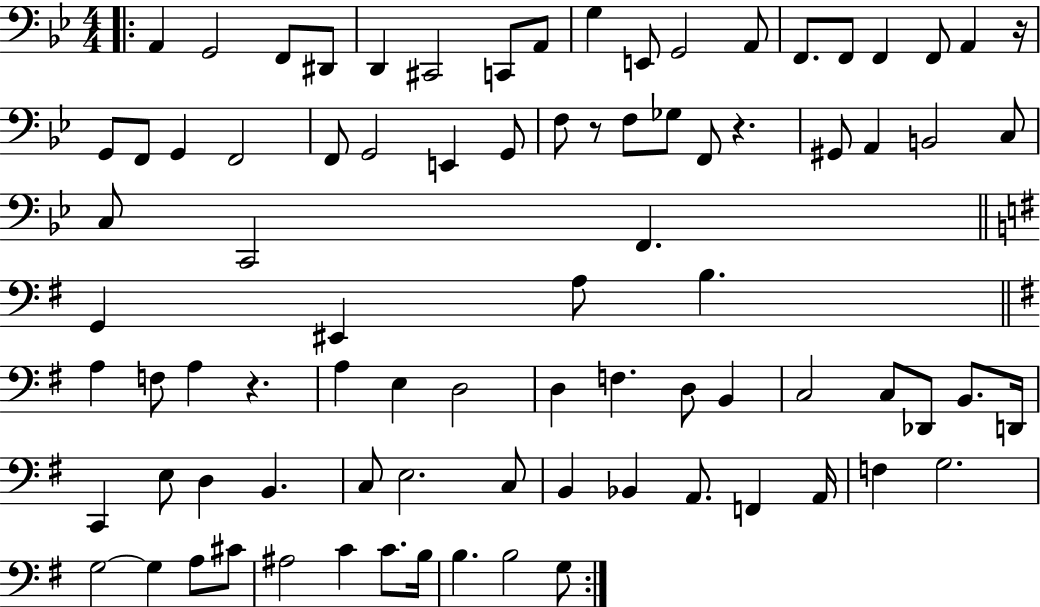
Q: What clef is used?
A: bass